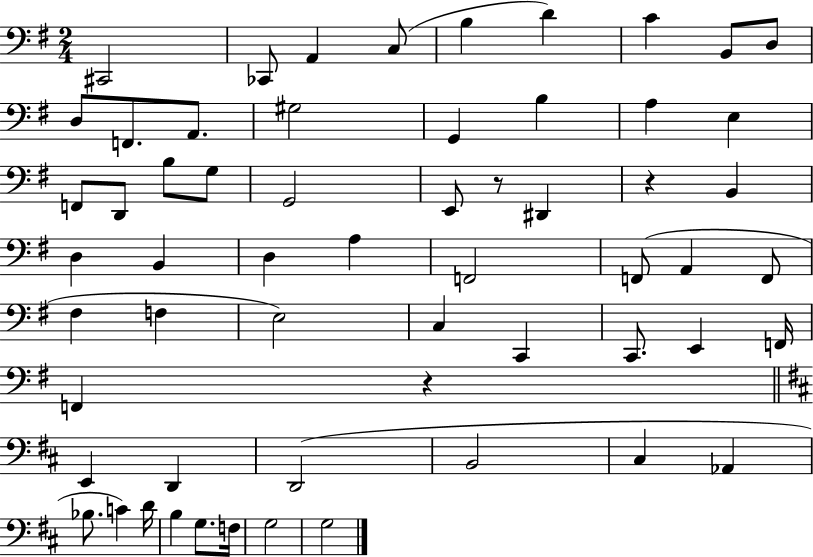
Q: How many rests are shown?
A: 3